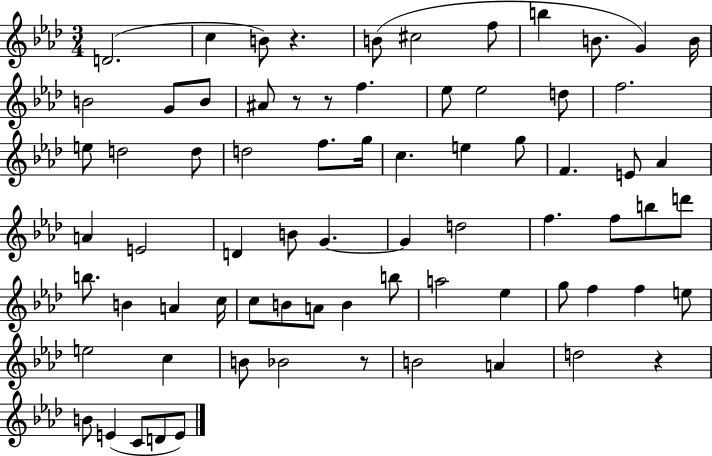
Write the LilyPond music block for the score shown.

{
  \clef treble
  \numericTimeSignature
  \time 3/4
  \key aes \major
  d'2.( | c''4 b'8) r4. | b'8( cis''2 f''8 | b''4 b'8. g'4) b'16 | \break b'2 g'8 b'8 | ais'8 r8 r8 f''4. | ees''8 ees''2 d''8 | f''2. | \break e''8 d''2 d''8 | d''2 f''8. g''16 | c''4. e''4 g''8 | f'4. e'8 aes'4 | \break a'4 e'2 | d'4 b'8 g'4.~ | g'4 d''2 | f''4. f''8 b''8 d'''8 | \break b''8. b'4 a'4 c''16 | c''8 b'8 a'8 b'4 b''8 | a''2 ees''4 | g''8 f''4 f''4 e''8 | \break e''2 c''4 | b'8 bes'2 r8 | b'2 a'4 | d''2 r4 | \break b'8 e'4( c'8 d'8 e'8) | \bar "|."
}